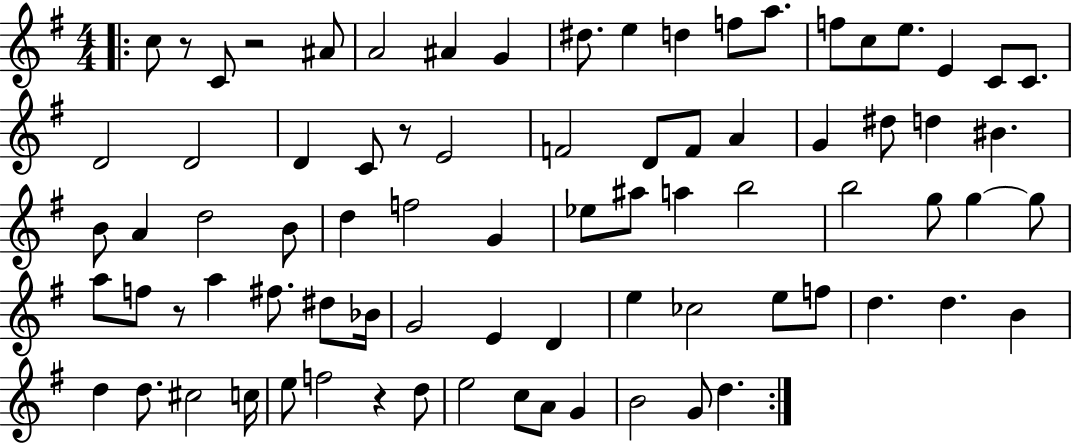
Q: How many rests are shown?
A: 5